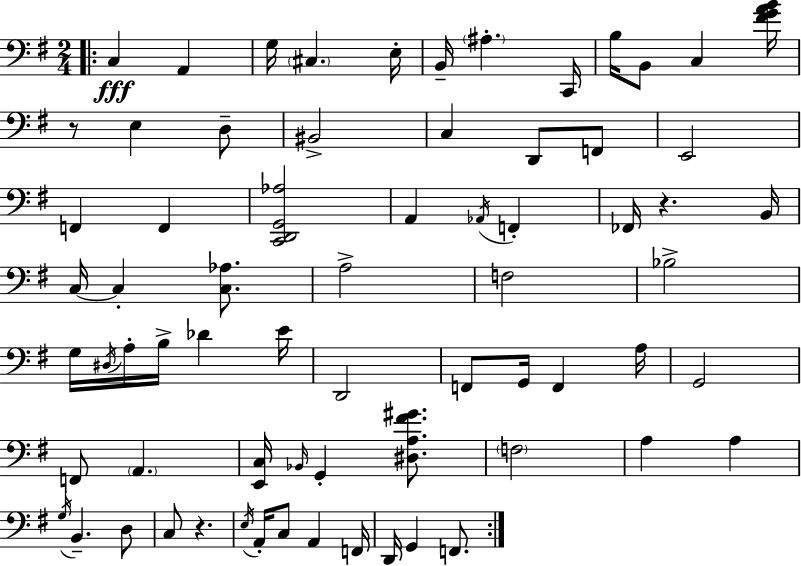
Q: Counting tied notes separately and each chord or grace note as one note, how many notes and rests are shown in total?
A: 69